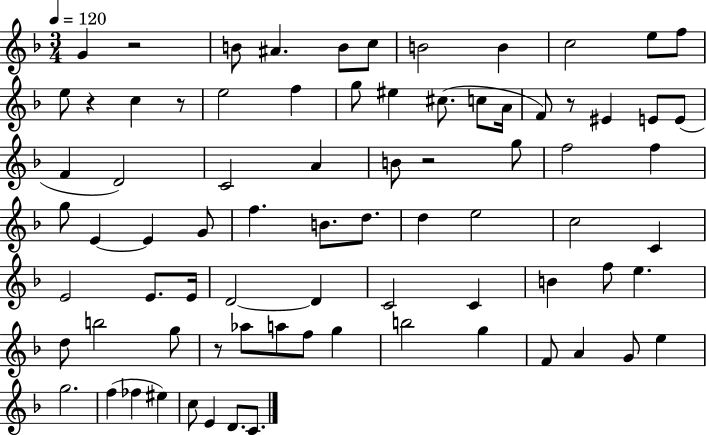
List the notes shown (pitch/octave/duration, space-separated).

G4/q R/h B4/e A#4/q. B4/e C5/e B4/h B4/q C5/h E5/e F5/e E5/e R/q C5/q R/e E5/h F5/q G5/e E#5/q C#5/e. C5/e A4/s F4/e R/e E#4/q E4/e E4/e F4/q D4/h C4/h A4/q B4/e R/h G5/e F5/h F5/q G5/e E4/q E4/q G4/e F5/q. B4/e. D5/e. D5/q E5/h C5/h C4/q E4/h E4/e. E4/s D4/h D4/q C4/h C4/q B4/q F5/e E5/q. D5/e B5/h G5/e R/e Ab5/e A5/e F5/e G5/q B5/h G5/q F4/e A4/q G4/e E5/q G5/h. F5/q Fb5/q E#5/q C5/e E4/q D4/e. C4/e.